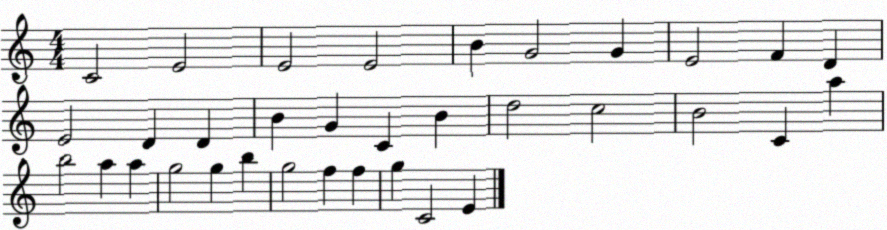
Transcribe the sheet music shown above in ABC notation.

X:1
T:
M:4/4
L:1/8
K:C
C4 E4 | E4 E4 | B2 G4 G2 | E4 F2 D2 |
E4 D2 D2 | B2 G2 C2 B2 | d4 c4 | B4 C2 a2 |
b4 a2 a2 | g4 g2 b2 | g4 f2 f2 | g2 C4 E2 |]